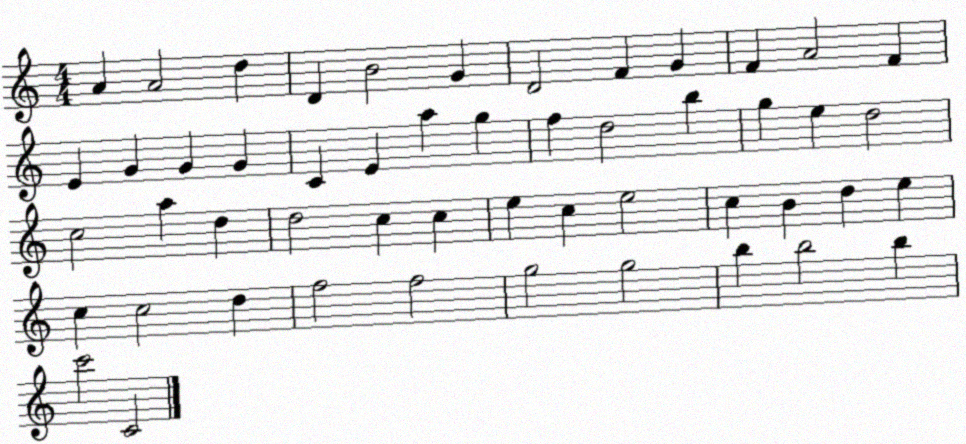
X:1
T:
M:4/4
L:1/8
K:C
A2 A4 d2 | D2 B4 G2 | D4 F2 G2 | F2 A4 F2 |
E2 G2 G2 G2 | C2 E2 a2 g2 | f2 d4 b2 | g2 e2 d4 |
c4 a2 d2 | d4 c2 c2 | e2 c2 e4 | c2 B2 d2 e2 |
c2 c4 d2 | f4 f4 | g4 g4 | b2 b4 b2 |
c'4 C4 |]